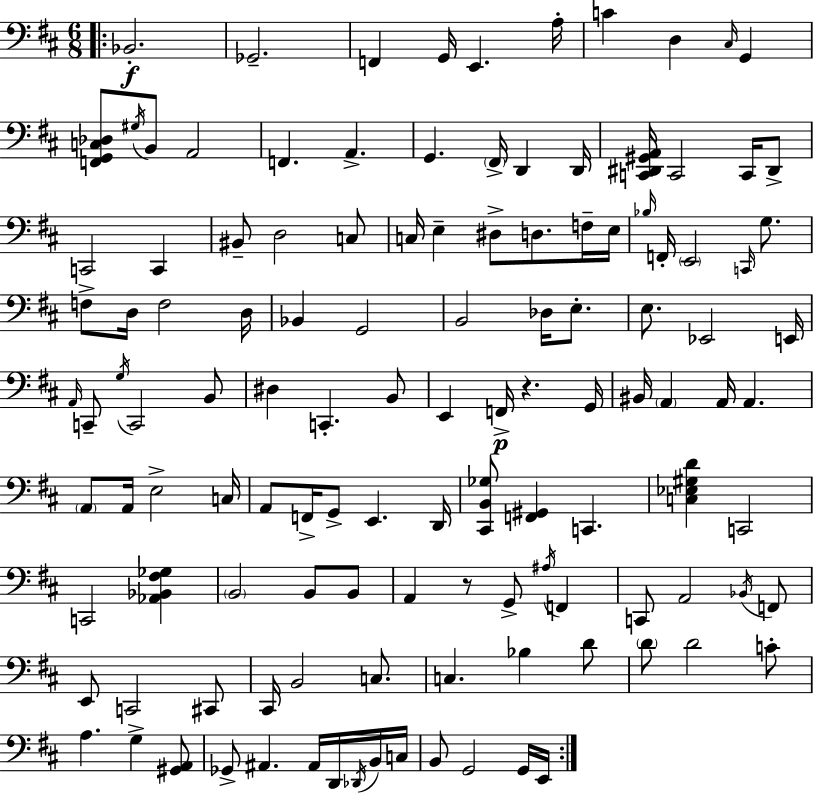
Bb2/h. Gb2/h. F2/q G2/s E2/q. A3/s C4/q D3/q {C#3/s} G2/q [F2,G2,C3,Db3]/e {G#3/s} B2/e A2/h F2/q. A2/q. G2/q. F#2/s D2/q D2/s [C2,D#2,G#2,A2]/s C2/h C2/s D#2/e C2/h C2/q B#2/e D3/h C3/e C3/s E3/q D#3/e D3/e. F3/s E3/s {Bb3/s} F2/s E2/h {C2/s} G3/e. F3/e D3/s F3/h D3/s Bb2/q G2/h B2/h Db3/s E3/e. E3/e. Eb2/h E2/s {A2/s} C2/e {G3/s} C2/h B2/e D#3/q C2/q. B2/e E2/q F2/s R/q. G2/s B#2/s A2/q A2/s A2/q. A2/e A2/s E3/h C3/s A2/e F2/s G2/e E2/q. D2/s [C#2,B2,Gb3]/e [F2,G#2]/q C2/q. [C3,Eb3,G#3,D4]/q C2/h C2/h [Ab2,Bb2,F#3,Gb3]/q B2/h B2/e B2/e A2/q R/e G2/e {A#3/s} F2/q C2/e A2/h {Bb2/s} F2/e E2/e C2/h C#2/e C#2/s B2/h C3/e. C3/q. Bb3/q D4/e D4/e D4/h C4/e A3/q. G3/q [G#2,A2]/e Gb2/e A#2/q. A#2/s D2/s {Db2/s} B2/s C3/s B2/e G2/h G2/s E2/s